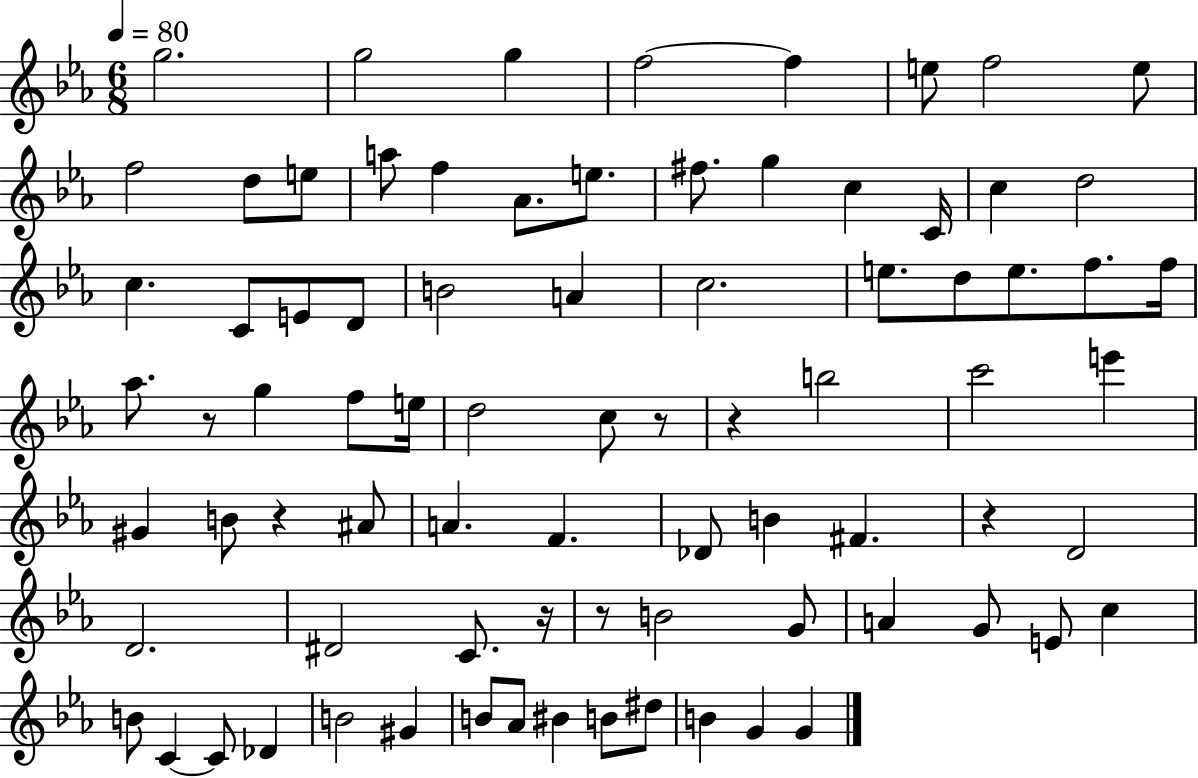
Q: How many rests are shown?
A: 7